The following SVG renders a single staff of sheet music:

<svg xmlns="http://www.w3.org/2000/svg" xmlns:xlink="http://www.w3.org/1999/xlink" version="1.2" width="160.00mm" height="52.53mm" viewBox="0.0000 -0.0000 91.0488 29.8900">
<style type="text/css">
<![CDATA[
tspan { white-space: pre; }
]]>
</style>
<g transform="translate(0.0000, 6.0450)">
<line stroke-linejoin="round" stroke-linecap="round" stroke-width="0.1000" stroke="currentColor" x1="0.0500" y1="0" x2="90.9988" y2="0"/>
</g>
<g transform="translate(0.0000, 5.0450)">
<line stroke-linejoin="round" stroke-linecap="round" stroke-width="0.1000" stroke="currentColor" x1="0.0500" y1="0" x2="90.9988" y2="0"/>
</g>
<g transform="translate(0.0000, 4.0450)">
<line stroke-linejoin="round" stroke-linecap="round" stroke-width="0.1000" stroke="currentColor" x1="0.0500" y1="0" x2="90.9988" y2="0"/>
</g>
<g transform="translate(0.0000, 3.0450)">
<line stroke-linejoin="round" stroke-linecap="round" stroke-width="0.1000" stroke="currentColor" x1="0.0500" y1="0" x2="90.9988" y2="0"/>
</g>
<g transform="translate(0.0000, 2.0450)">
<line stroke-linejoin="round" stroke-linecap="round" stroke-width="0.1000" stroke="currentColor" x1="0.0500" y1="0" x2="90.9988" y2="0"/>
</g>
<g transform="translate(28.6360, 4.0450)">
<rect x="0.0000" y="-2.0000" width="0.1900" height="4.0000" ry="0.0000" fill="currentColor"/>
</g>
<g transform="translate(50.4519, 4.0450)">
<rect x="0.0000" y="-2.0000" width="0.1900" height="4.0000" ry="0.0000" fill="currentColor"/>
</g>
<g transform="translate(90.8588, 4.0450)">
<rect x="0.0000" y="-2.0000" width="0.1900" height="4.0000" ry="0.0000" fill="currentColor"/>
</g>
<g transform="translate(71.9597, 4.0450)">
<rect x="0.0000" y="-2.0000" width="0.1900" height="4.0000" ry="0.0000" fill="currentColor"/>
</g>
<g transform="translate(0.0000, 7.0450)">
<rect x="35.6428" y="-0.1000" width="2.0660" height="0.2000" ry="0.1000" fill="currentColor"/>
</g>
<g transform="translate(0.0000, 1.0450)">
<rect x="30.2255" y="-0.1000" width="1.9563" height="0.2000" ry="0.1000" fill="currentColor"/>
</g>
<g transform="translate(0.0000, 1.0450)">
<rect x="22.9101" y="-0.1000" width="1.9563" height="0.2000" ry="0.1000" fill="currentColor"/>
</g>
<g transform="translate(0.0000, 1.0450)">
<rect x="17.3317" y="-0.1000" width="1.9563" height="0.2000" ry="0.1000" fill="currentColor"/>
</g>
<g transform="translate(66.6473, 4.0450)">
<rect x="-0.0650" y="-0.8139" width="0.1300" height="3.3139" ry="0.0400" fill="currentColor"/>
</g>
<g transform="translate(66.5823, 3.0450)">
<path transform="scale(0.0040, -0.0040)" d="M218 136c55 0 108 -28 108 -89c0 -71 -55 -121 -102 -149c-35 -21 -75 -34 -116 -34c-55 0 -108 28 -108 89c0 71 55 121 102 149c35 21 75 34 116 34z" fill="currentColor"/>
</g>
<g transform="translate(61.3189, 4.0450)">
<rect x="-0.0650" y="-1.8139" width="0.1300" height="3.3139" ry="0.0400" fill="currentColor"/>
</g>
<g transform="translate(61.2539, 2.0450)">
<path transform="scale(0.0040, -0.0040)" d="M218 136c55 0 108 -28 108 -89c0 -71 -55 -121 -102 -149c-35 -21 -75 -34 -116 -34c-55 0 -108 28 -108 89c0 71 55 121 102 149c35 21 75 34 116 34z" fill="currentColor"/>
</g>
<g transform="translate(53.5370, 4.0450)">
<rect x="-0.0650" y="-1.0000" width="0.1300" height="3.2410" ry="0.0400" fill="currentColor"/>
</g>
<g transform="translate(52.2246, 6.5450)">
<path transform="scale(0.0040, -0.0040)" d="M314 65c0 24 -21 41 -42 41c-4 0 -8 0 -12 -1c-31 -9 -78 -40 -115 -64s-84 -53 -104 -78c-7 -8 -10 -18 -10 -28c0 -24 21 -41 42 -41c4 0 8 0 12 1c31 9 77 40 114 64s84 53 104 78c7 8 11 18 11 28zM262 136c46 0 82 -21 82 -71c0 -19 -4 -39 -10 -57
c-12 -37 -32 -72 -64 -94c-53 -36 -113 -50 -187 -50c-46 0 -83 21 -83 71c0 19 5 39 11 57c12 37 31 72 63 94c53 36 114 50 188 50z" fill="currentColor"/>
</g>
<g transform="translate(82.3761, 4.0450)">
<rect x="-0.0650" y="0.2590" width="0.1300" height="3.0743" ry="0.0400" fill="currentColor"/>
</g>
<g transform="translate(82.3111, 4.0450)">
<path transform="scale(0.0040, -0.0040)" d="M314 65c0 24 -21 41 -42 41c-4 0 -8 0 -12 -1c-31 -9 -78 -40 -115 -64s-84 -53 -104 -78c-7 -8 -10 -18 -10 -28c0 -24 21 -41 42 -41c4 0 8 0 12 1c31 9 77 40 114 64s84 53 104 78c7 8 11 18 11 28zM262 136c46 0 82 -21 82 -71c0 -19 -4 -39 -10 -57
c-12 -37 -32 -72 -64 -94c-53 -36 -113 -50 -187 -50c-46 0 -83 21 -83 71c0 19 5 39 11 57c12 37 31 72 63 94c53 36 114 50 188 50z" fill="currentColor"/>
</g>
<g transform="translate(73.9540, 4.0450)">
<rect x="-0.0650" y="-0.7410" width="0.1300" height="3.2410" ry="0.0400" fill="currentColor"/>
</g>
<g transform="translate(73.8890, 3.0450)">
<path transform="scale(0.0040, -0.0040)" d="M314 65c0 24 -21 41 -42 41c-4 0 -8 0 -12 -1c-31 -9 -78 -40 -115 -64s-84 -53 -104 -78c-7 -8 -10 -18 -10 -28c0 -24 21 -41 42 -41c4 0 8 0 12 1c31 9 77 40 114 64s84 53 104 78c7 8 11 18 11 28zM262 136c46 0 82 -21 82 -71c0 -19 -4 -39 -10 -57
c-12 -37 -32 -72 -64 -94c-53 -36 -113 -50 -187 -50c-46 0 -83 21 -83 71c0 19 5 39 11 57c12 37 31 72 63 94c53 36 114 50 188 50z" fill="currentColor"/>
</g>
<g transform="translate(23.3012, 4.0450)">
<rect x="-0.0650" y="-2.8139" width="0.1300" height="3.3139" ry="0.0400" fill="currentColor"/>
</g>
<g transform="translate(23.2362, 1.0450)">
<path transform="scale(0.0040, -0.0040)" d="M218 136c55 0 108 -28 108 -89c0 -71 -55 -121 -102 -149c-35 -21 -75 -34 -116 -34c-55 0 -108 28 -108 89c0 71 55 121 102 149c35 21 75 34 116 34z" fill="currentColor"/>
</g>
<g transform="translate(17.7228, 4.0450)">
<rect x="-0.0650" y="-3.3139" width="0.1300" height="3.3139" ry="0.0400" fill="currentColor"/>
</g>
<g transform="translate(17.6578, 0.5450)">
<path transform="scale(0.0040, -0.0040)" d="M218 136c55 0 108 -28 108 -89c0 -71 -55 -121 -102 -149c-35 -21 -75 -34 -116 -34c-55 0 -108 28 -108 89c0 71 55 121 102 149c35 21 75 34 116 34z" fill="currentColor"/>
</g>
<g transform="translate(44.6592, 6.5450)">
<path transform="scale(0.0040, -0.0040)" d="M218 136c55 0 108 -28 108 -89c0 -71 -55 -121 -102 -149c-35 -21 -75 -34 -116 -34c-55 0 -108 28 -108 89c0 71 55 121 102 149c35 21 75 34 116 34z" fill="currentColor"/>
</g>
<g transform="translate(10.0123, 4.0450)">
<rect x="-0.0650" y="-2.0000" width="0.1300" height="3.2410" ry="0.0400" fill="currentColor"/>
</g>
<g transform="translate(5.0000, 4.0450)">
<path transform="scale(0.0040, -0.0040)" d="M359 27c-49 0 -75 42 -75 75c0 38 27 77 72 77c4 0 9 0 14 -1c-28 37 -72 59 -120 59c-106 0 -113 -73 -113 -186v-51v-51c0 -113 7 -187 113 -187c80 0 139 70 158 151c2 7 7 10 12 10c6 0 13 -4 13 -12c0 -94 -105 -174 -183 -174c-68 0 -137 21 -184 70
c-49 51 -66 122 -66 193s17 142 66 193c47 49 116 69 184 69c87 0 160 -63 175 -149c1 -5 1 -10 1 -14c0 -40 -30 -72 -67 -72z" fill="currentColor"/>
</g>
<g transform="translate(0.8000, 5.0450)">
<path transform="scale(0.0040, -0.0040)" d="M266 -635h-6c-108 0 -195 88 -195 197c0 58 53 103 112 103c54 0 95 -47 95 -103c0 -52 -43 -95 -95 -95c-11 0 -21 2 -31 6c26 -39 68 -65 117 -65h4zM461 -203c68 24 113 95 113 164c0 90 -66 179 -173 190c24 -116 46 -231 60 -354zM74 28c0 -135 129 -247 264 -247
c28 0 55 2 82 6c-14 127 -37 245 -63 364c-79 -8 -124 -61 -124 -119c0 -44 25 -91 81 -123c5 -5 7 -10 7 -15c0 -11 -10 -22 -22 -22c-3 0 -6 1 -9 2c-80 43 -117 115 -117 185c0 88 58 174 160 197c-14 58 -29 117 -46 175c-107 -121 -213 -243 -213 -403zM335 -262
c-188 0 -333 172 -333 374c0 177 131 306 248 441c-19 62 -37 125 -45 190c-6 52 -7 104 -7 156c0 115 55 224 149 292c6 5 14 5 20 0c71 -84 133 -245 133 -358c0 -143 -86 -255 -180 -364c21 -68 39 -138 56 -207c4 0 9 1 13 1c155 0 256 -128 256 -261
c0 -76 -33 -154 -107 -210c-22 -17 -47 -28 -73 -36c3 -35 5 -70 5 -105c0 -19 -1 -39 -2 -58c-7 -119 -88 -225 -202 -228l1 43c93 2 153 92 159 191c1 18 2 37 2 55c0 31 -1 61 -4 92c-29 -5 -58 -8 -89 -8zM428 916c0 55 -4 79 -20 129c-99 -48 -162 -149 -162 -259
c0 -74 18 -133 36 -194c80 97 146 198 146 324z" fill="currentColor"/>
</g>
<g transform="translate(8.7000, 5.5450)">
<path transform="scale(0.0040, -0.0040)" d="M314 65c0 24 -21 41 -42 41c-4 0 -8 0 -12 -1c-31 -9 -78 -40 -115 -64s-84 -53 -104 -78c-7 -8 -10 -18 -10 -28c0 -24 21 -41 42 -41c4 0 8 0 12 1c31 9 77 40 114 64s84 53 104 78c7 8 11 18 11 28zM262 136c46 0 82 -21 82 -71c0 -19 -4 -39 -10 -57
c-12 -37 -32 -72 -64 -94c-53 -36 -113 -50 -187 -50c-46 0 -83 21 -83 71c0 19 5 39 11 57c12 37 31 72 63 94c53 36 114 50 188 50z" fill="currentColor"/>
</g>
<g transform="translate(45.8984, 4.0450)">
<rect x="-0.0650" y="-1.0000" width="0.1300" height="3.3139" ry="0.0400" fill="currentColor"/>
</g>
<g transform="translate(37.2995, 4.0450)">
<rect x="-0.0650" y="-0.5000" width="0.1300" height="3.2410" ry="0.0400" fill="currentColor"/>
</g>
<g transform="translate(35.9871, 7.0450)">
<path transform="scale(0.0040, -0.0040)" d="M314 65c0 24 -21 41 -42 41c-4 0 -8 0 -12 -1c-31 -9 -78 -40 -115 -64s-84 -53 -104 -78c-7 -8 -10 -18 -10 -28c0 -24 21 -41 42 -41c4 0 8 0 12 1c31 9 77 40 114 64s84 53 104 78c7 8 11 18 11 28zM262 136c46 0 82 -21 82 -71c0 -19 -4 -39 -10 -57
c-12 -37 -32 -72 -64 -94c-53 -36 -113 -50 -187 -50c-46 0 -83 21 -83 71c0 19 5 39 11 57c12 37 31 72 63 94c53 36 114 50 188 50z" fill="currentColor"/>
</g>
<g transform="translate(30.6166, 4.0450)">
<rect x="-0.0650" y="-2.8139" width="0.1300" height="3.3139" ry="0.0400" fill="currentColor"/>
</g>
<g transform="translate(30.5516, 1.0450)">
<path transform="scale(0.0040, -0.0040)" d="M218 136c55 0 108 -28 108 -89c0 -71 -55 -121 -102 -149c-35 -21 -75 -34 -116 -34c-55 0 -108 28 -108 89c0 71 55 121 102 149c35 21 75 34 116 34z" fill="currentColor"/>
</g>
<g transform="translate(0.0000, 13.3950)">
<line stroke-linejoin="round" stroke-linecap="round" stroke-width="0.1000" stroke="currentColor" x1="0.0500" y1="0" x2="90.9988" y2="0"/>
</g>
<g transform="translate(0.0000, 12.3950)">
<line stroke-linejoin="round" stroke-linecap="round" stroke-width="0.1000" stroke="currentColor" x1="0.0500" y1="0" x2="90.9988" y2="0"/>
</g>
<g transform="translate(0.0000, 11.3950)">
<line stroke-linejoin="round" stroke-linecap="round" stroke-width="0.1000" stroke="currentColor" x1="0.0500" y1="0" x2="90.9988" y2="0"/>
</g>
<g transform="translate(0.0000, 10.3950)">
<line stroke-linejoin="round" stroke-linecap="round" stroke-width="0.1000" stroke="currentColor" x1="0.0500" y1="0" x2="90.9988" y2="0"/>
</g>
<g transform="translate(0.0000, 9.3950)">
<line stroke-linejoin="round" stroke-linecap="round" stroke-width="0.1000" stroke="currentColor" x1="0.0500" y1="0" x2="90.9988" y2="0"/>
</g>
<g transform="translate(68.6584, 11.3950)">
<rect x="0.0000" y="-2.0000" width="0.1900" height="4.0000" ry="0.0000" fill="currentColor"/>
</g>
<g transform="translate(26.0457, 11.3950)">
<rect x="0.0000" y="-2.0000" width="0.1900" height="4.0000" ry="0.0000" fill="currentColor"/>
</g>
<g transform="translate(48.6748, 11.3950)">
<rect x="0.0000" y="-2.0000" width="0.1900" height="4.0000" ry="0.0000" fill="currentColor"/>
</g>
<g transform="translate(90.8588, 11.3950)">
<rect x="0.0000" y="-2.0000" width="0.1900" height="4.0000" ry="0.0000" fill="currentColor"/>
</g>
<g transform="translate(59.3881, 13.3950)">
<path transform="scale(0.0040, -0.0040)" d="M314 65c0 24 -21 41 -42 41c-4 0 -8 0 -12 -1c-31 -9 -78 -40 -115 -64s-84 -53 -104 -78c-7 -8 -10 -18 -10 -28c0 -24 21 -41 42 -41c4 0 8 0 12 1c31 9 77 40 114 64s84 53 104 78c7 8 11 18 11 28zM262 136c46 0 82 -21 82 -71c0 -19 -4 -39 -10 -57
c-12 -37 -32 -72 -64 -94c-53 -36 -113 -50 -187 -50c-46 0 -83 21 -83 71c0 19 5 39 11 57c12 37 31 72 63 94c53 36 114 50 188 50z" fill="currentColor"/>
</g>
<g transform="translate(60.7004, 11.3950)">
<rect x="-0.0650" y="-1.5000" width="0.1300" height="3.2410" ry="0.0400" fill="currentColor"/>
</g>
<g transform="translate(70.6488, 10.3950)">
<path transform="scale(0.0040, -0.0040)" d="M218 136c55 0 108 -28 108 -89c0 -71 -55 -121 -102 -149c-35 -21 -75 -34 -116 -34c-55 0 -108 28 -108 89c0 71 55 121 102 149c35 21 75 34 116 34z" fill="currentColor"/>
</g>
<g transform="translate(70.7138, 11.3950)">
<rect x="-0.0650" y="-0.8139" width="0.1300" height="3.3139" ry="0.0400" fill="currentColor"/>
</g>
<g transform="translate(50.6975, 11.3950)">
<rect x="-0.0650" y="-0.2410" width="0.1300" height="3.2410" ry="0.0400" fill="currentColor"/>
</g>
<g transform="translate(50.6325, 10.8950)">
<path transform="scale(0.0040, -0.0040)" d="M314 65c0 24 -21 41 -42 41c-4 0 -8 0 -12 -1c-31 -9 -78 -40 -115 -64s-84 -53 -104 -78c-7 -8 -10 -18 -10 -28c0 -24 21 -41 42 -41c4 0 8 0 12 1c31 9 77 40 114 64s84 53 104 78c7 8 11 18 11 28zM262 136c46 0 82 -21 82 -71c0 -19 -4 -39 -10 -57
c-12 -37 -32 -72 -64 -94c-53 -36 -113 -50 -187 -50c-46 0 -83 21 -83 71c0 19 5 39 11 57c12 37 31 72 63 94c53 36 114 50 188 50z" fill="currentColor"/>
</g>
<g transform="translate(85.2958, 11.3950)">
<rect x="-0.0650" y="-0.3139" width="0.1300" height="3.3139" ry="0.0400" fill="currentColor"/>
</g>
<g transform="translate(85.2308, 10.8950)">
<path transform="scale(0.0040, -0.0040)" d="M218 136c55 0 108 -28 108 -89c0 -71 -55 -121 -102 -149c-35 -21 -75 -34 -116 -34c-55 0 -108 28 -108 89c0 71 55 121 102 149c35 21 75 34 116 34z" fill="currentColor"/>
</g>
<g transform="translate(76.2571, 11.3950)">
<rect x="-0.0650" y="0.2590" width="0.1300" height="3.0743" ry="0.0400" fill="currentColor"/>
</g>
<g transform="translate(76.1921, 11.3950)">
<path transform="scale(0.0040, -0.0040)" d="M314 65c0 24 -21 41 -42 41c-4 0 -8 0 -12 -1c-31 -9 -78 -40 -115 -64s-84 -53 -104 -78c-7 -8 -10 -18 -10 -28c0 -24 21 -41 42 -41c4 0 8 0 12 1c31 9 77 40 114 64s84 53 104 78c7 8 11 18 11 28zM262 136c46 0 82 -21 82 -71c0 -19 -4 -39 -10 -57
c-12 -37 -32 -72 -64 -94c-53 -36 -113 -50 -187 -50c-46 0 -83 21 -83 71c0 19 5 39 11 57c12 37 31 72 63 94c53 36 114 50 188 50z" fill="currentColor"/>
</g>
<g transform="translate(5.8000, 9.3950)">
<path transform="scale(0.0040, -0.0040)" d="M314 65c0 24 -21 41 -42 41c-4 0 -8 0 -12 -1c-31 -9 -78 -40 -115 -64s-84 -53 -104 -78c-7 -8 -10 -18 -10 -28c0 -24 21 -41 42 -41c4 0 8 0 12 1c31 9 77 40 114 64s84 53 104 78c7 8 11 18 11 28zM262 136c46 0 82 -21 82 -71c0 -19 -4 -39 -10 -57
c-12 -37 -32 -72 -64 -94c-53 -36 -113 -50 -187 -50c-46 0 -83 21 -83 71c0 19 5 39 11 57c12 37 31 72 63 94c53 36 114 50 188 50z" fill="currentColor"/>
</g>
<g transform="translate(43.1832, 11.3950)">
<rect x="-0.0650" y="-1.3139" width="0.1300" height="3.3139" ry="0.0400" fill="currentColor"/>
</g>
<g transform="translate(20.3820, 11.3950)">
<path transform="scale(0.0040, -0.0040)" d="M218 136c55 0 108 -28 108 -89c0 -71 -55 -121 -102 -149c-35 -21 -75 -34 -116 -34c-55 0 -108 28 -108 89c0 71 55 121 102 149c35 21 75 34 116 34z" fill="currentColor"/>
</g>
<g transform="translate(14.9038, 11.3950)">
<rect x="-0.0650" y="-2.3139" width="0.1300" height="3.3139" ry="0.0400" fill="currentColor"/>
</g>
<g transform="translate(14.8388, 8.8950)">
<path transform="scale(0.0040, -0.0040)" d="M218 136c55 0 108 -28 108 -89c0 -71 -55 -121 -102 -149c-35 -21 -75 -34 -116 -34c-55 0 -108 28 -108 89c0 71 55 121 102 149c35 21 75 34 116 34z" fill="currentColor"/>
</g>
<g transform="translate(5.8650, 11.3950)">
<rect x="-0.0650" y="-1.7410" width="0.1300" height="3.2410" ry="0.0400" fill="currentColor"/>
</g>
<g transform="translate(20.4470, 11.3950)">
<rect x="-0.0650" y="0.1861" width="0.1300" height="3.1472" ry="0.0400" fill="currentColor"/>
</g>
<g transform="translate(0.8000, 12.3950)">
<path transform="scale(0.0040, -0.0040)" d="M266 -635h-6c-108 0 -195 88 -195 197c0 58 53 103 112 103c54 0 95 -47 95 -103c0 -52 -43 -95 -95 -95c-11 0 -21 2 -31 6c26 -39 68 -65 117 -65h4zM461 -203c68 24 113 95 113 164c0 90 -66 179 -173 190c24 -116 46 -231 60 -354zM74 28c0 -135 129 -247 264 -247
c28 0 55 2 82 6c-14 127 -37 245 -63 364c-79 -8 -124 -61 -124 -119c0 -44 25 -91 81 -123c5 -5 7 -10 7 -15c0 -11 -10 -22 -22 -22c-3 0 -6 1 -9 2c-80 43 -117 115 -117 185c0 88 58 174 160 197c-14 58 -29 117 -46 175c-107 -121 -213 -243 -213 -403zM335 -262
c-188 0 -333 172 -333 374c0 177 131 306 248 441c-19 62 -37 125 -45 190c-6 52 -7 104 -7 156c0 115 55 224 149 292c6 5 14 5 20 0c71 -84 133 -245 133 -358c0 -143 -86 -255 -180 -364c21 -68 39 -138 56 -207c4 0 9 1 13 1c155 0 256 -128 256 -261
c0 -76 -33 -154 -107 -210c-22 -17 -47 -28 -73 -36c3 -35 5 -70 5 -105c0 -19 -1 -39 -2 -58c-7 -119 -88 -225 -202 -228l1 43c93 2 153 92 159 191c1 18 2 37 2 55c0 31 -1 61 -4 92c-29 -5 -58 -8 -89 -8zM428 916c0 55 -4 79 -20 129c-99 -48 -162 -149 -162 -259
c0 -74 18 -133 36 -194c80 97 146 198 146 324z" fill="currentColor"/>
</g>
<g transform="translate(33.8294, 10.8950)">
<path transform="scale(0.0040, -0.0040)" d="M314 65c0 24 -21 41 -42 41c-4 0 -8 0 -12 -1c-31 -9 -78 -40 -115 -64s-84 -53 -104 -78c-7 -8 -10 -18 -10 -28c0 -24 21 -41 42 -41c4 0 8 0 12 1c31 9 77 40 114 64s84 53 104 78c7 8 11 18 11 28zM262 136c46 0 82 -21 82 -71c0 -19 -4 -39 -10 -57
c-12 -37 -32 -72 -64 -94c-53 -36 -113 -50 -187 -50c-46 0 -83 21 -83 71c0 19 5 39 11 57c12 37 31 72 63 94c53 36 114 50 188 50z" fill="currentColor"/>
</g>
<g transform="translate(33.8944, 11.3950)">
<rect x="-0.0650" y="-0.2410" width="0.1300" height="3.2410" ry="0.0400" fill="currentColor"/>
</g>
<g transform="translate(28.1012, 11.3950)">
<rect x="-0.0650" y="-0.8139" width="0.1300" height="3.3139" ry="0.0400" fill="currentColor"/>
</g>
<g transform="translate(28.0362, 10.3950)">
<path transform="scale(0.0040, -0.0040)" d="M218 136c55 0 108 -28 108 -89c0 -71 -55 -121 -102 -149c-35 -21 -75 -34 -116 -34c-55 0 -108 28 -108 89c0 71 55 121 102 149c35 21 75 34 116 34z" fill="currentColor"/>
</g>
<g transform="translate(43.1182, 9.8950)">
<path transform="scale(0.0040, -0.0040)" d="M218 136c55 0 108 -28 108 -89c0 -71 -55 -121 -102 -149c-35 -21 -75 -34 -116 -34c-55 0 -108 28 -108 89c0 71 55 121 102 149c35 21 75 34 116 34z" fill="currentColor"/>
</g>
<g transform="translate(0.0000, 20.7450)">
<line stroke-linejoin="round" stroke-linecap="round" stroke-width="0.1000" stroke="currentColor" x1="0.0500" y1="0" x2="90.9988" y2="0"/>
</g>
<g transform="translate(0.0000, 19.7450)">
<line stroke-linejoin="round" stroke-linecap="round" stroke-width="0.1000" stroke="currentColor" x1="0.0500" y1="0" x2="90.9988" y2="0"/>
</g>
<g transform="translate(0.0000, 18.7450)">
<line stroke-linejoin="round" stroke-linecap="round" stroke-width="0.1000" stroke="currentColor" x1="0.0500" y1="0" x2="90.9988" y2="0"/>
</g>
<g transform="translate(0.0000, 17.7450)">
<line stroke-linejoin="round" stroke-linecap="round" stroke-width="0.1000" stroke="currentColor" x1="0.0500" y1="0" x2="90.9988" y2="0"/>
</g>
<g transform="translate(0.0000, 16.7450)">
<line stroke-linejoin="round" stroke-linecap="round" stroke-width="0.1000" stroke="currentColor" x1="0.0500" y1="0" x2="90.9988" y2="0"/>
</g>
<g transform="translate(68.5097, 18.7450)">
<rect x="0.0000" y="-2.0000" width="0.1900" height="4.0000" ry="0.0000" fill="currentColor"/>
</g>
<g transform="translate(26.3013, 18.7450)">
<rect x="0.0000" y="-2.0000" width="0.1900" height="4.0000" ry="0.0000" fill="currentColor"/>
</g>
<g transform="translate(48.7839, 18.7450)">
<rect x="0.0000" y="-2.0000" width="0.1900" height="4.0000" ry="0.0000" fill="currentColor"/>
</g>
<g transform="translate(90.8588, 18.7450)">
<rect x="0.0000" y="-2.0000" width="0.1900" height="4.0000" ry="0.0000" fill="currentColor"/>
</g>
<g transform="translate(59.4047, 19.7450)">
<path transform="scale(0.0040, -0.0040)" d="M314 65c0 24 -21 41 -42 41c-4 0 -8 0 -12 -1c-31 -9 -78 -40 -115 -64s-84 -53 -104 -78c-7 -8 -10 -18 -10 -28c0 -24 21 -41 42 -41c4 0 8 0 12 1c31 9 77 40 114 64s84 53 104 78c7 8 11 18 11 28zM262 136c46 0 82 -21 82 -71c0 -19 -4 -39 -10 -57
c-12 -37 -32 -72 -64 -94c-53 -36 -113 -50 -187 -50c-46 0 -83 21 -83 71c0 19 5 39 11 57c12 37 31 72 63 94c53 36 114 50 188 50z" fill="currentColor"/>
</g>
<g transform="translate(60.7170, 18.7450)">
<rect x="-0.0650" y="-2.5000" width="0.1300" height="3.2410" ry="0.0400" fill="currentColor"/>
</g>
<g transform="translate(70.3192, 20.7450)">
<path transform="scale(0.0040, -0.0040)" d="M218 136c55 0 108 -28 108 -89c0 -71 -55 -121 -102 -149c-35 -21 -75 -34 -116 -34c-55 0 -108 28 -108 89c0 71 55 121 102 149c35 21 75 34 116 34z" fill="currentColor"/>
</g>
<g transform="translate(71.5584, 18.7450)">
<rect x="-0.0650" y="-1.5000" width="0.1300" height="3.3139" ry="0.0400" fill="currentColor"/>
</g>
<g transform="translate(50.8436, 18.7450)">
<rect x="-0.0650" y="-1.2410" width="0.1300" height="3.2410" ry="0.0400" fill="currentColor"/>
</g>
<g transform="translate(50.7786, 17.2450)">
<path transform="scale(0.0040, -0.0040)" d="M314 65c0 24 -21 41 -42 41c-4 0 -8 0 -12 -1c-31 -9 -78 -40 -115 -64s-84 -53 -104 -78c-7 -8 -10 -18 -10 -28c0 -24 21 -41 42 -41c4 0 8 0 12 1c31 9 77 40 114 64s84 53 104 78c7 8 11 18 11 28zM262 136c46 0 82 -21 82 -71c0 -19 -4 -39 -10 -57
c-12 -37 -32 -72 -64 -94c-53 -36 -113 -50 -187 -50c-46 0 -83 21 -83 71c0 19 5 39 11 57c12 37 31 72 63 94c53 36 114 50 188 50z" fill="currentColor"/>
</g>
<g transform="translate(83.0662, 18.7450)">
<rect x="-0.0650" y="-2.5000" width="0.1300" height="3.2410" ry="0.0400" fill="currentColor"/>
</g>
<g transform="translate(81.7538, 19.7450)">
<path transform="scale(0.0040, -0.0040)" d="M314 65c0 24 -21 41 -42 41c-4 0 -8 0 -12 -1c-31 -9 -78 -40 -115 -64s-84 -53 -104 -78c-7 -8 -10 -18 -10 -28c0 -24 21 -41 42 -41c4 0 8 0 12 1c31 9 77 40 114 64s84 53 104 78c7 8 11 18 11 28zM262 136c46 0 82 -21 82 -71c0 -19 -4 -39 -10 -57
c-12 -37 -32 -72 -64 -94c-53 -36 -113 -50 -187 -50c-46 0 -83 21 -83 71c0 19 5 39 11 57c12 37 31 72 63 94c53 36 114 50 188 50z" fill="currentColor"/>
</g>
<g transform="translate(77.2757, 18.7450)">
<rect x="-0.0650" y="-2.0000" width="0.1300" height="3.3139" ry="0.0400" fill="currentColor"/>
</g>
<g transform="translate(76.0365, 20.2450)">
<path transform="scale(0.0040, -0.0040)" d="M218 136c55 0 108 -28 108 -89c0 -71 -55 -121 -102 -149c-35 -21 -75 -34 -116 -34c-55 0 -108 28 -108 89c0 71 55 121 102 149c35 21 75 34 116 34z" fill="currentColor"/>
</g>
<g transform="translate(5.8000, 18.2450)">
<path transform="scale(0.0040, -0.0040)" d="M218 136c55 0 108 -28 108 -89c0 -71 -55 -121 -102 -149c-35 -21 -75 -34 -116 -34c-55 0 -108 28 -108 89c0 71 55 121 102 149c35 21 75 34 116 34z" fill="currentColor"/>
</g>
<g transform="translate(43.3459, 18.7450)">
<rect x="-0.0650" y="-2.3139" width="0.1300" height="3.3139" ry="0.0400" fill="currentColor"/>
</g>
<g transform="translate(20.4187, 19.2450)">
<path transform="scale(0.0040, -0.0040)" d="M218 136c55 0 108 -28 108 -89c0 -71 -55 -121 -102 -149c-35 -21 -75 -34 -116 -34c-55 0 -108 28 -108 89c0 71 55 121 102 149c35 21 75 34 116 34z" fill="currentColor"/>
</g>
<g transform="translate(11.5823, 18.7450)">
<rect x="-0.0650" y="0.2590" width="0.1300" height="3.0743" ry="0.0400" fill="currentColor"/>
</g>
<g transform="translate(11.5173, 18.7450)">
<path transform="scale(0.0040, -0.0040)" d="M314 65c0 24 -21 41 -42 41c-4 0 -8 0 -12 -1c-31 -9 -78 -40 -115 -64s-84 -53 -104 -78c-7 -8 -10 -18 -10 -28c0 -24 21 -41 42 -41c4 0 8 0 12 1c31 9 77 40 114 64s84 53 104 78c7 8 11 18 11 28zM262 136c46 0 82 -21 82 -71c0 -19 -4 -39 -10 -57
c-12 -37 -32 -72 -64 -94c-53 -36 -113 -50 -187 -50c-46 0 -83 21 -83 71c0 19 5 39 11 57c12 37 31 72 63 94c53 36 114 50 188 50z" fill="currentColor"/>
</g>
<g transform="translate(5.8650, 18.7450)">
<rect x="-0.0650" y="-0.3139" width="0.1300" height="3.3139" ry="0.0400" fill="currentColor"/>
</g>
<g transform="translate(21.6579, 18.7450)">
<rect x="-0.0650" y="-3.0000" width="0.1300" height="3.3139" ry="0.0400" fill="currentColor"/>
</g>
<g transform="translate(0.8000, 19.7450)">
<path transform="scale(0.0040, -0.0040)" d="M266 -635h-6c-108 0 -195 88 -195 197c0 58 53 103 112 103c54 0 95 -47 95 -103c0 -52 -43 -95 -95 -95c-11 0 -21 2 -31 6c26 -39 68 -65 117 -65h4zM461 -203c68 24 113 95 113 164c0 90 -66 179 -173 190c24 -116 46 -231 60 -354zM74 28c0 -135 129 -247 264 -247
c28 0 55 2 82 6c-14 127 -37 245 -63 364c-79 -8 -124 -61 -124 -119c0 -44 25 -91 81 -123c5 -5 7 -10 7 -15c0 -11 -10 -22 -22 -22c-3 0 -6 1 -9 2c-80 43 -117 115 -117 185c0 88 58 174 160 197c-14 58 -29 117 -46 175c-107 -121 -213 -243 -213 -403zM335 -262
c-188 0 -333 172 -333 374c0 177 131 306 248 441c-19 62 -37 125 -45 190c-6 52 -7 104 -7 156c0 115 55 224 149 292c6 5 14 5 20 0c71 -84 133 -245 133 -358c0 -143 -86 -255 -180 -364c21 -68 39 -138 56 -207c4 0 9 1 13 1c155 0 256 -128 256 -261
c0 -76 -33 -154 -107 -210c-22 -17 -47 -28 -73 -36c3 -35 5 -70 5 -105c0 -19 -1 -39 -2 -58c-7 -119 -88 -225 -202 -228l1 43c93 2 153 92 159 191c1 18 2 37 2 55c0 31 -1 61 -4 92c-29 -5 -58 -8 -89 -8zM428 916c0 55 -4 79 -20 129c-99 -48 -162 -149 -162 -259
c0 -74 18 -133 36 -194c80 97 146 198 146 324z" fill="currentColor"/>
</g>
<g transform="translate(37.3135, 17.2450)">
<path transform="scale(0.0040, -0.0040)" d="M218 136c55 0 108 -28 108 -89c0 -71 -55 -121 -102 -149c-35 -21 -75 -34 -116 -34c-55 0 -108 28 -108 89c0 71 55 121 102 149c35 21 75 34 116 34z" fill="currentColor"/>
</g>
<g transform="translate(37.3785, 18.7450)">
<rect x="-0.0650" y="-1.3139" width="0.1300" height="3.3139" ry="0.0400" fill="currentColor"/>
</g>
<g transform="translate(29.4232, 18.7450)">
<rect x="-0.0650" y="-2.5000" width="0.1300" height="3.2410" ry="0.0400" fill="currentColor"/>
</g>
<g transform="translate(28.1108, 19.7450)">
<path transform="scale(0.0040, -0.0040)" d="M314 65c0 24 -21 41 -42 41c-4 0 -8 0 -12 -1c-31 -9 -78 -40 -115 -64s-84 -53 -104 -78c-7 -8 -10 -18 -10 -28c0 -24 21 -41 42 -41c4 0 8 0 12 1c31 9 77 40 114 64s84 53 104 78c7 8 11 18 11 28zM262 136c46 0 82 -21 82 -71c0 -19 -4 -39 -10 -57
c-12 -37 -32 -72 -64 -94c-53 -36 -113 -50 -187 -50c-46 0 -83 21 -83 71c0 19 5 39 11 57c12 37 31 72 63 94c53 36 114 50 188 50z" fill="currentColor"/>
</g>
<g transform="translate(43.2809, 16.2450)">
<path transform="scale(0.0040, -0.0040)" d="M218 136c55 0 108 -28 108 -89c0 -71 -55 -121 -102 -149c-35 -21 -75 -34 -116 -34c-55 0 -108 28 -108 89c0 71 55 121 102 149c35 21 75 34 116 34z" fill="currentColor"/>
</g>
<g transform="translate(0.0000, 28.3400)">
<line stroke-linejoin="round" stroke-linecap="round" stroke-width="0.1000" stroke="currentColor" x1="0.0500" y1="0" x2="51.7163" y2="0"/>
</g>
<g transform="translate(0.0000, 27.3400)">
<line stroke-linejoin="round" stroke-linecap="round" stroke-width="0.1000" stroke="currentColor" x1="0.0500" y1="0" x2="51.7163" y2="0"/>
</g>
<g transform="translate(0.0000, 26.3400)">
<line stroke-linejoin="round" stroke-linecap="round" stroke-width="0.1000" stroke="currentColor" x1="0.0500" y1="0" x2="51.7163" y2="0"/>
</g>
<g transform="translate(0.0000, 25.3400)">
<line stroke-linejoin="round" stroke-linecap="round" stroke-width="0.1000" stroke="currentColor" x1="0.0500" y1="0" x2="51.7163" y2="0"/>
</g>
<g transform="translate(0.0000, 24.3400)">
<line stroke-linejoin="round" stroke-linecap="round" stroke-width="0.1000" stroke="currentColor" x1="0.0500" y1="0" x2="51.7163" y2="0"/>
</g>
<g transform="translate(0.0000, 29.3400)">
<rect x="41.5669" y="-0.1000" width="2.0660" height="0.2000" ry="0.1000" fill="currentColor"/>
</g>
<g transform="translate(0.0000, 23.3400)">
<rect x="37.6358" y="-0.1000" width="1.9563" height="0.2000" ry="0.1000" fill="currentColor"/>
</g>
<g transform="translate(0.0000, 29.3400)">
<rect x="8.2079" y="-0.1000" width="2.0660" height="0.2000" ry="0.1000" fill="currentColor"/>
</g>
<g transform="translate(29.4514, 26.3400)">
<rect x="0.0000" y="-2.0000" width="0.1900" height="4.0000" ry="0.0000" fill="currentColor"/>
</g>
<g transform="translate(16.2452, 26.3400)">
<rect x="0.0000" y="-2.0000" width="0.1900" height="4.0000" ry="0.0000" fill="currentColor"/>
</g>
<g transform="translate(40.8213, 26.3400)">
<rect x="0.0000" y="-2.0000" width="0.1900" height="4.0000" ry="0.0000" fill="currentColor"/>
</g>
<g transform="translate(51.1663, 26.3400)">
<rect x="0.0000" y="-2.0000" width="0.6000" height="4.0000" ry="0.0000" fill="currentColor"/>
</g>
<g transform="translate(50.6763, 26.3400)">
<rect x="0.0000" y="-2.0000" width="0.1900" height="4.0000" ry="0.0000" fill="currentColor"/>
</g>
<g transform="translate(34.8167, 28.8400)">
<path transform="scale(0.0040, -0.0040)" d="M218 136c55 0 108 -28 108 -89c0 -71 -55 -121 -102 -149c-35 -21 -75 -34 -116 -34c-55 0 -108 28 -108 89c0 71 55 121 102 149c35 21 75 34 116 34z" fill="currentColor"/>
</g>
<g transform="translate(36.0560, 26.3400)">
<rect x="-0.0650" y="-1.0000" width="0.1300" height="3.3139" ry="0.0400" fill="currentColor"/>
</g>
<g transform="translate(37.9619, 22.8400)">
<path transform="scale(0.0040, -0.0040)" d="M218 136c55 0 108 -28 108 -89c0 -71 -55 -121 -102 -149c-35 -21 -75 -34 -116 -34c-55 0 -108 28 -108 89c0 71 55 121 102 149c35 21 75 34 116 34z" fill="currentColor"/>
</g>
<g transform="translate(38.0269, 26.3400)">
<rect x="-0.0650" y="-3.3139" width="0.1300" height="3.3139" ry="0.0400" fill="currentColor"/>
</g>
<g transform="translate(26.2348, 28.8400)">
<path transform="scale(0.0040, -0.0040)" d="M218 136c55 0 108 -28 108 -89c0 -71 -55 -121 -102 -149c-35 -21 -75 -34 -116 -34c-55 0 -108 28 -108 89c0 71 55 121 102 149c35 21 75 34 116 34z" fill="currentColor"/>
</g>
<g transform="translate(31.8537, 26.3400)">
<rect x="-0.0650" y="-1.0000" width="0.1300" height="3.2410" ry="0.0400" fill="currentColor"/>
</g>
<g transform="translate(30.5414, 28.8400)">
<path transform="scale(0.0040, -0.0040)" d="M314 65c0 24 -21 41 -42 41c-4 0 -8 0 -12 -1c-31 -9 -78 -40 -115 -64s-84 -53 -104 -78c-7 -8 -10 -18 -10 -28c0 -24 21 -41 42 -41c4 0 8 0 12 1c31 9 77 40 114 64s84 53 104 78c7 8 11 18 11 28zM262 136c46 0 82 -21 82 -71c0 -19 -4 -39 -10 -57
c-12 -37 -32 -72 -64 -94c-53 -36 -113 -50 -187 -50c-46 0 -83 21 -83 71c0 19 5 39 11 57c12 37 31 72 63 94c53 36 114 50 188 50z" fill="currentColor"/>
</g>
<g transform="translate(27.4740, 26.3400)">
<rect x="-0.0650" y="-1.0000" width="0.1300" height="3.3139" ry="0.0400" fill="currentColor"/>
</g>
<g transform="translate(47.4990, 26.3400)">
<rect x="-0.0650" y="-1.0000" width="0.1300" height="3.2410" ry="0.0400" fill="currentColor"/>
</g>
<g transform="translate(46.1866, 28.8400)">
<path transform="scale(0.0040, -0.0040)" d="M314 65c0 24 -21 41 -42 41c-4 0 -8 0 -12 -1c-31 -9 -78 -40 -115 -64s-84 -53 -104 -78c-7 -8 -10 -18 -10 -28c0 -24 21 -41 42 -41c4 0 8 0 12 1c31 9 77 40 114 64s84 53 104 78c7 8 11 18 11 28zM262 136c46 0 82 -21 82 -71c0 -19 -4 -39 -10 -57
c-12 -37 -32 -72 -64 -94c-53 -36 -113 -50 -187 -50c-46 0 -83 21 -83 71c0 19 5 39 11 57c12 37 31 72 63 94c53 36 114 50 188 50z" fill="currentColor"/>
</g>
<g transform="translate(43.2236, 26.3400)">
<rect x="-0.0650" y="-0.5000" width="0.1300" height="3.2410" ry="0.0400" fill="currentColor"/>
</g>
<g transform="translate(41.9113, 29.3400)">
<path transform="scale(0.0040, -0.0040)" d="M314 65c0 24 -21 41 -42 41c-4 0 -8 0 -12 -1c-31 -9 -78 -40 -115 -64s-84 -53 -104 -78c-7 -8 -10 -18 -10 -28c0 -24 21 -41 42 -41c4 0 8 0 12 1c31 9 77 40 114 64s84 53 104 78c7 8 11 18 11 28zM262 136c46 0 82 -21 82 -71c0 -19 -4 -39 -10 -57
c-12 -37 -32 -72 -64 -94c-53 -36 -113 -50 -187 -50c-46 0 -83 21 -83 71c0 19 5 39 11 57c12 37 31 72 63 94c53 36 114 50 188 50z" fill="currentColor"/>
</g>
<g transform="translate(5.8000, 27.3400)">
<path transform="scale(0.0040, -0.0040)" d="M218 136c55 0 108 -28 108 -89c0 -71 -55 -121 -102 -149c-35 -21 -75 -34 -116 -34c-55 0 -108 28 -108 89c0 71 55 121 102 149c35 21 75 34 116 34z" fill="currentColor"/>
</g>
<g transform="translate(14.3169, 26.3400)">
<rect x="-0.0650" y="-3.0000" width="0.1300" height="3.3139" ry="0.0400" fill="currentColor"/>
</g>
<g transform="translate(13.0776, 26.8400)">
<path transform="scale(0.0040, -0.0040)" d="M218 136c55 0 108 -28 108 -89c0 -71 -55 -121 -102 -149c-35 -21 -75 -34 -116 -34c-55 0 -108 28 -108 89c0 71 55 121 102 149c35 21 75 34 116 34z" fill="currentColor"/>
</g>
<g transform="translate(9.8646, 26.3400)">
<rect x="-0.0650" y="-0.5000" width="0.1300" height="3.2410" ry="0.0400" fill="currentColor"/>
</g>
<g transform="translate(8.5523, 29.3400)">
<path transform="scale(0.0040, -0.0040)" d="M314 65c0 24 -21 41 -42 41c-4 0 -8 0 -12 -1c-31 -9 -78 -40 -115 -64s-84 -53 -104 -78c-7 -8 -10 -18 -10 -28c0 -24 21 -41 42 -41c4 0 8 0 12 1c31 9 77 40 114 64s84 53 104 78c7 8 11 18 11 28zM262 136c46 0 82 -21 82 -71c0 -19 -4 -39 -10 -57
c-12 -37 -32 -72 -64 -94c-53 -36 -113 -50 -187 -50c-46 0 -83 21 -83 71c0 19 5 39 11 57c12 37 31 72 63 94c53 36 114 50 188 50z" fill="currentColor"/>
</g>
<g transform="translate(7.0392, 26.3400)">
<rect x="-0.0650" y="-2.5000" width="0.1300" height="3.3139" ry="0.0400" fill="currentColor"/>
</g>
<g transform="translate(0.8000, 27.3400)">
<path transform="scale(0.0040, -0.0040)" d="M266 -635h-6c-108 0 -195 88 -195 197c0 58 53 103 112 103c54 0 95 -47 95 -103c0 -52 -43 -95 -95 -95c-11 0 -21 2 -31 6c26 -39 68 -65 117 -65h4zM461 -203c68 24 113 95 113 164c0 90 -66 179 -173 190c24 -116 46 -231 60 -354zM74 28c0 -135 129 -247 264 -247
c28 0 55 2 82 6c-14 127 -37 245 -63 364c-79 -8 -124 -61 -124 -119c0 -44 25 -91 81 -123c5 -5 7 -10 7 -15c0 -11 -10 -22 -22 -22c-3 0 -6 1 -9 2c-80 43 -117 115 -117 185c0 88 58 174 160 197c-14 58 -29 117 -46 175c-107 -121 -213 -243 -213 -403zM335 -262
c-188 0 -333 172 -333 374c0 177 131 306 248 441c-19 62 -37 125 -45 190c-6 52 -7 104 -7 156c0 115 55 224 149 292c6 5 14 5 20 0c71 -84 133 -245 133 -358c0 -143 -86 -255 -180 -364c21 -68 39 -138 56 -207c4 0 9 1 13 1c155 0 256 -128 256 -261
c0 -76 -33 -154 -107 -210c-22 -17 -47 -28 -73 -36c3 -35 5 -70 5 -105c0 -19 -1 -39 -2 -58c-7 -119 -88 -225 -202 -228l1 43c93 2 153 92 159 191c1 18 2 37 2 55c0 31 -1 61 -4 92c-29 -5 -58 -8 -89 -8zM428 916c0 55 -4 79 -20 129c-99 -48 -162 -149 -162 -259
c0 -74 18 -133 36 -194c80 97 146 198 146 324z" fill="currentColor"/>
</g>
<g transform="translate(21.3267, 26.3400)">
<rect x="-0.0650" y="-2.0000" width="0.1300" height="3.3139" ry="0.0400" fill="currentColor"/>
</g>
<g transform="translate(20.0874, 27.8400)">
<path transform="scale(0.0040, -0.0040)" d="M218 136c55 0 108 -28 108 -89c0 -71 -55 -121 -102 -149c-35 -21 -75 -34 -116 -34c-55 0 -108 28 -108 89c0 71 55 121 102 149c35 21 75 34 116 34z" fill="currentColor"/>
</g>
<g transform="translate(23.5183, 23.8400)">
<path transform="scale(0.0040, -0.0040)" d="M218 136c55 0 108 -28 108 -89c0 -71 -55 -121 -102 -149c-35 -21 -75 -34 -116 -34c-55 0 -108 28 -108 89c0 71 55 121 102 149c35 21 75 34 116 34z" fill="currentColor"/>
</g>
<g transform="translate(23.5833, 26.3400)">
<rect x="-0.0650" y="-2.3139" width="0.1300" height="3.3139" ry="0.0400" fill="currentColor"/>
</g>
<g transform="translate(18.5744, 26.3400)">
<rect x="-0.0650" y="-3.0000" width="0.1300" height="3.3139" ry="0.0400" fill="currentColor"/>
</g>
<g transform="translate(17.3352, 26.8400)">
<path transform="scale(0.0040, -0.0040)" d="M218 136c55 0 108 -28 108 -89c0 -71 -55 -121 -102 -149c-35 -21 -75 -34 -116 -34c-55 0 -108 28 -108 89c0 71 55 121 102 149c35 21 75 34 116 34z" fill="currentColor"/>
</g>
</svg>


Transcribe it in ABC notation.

X:1
T:
M:C
L:1/8
K:C
F4 b2 a2 | a2 C4 D2 | D4 f2 d2 | d4 B4 |
f4 g2 B2 | d2 c4 e2 | c4 E4 | d2 B4 c2 |
c2 B4 A2 | G4 e2 g2 | e4 G4 | E2 F2 G4 |
G2 C4 A2 | A2 F2 g2 D2 | D4 D2 b2 | C4 D4 |]